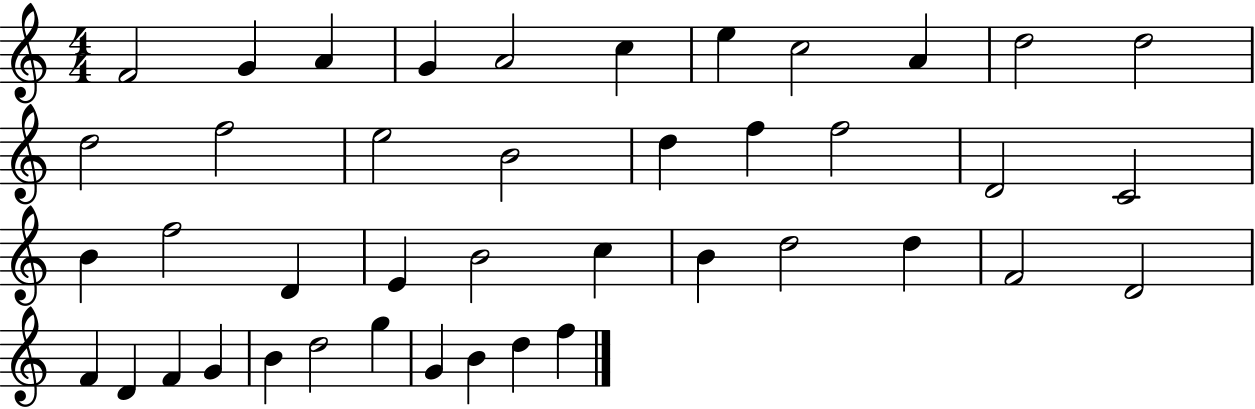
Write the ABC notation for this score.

X:1
T:
M:4/4
L:1/8
K:C
F4 G2 A2 | G2 A4 c2 | e2 c4 A2 | d4 d4 |
d4 f4 | e4 B4 | d2 f2 f4 | D4 C4 |
B2 f4 D2 | E2 B4 c2 | B2 d4 d2 | F4 D4 |
F2 D2 F2 G2 | B2 d4 g2 | G2 B2 d2 f2 |]